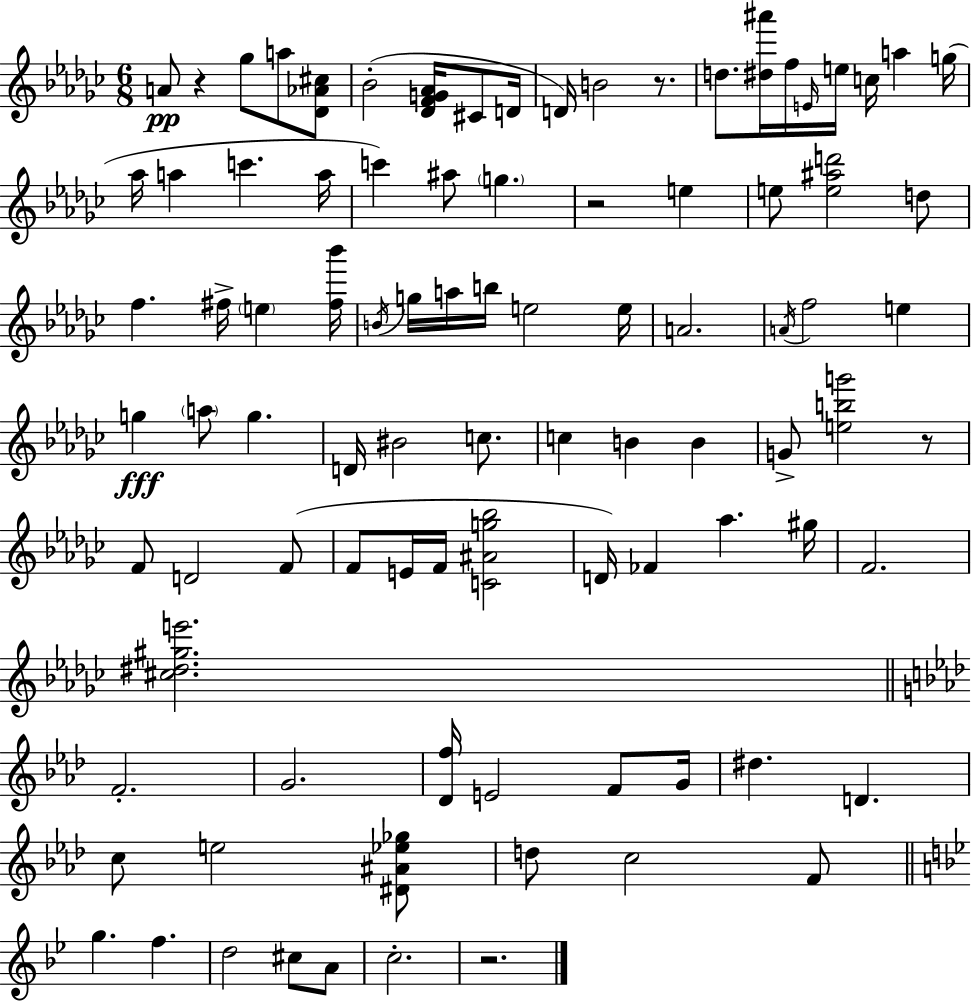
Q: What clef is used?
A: treble